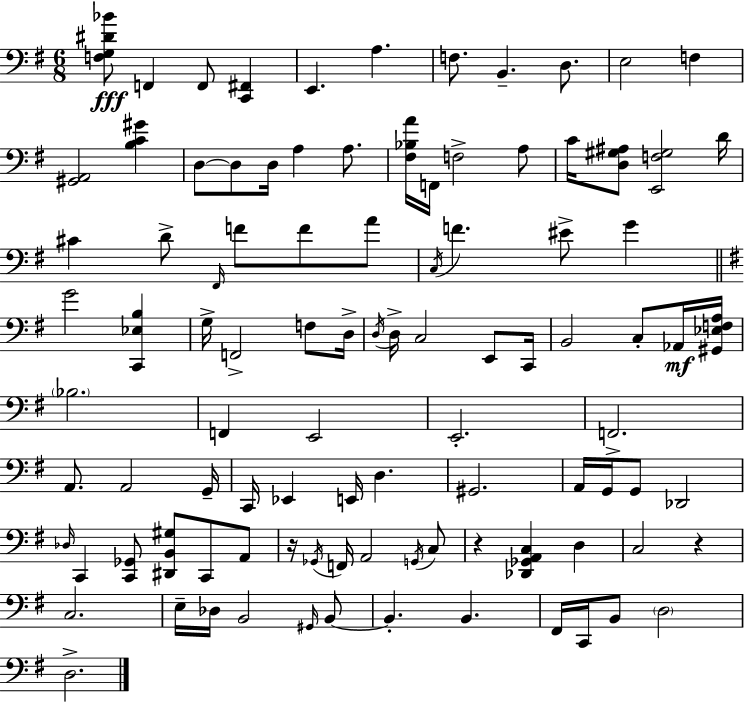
X:1
T:
M:6/8
L:1/8
K:Em clef=bass
!fff![=F,G,^D_B] =F,,2 =F,, [C,,^F,,]2 | E,,3 A,3 | =F,3/2 !tenuto!B,,3 D,3/2 | E,4 =F,2 |
[^G,,A,,]4 [B,C^G]2 | D,- D, D,/2 A,2 A,3/2 | [F,_B,A]/2 =F,,/2 !accent!=F,4 A, | C/2 [D,^G,^A,] [E,,=F,^G,]4 D/2 |
^C2 !accent!D {F,,/2} =F =F A | {/C,/2} =F3 !accent!^E G2 ||
K:Em clef=bass
G4 [C,,_E,B,]2 | !accent!G,/2 !accent!=F,,4 =F, !accent!D,/2 | {/D,/2} !accent!D,/2 C,4 E,, C,,/2 | B,,4 .C, !mf!_A,,/2 [^G,,_E,=F,=A,]/2 |
_B,6 | =F,,2 E,,4 | .E,,6 | !accent!=F,,6 |
A,,3/2 A,,4 !tenuto!G,,/2 | C,,/2 _E,,2 =E,,/2 D,3 | ^G,,6 | A,,/2 G,,/2 G,, _D,,4 |
{_D,/2} C,,2 [C,,_G,,] [^D,,B,,^G,] C,, A,, | z/2 {/_G,,/2} =F,,/2 A,,4 {/=G,,/2} C, | z2 [_D,,_G,,A,,C,]2 =D,2 | C,4 z2 |
C,6 | !tenuto!E,/2 _D,/2 B,,4 {^G,,/2} B,,- | .B,,3 B,,3 | F,,/2 C,,/2 B,, D,4 |
!accent!D,6 |]